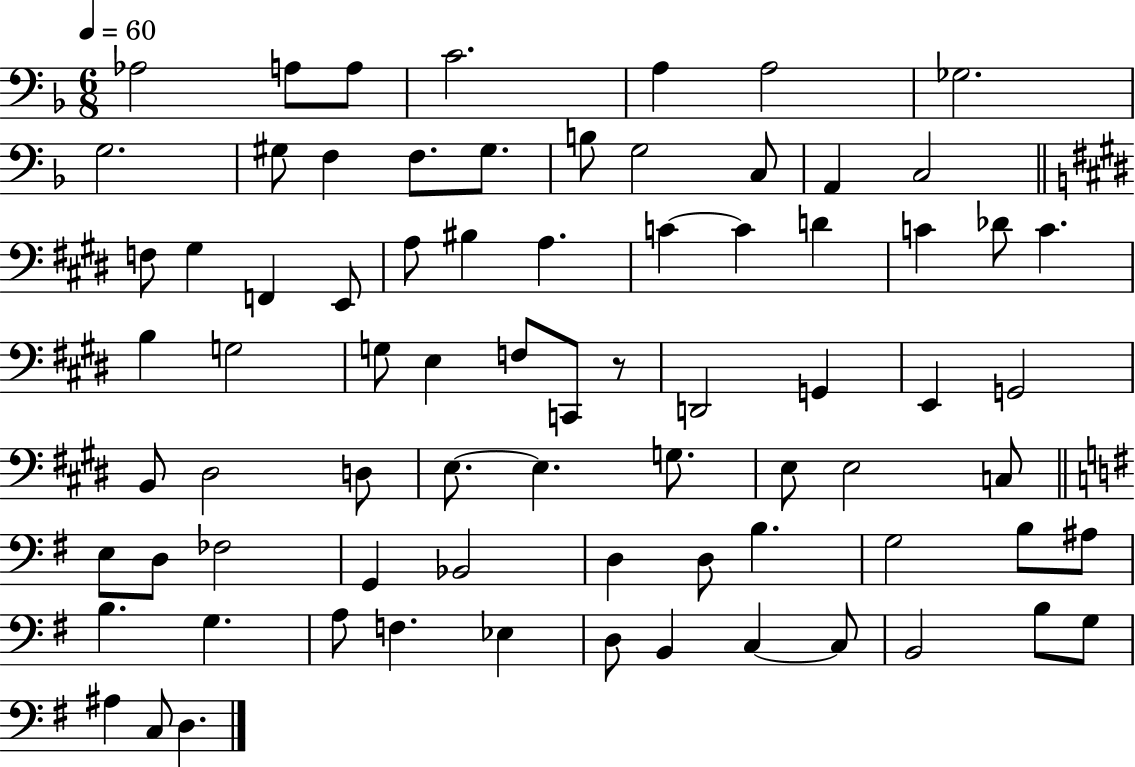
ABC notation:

X:1
T:
M:6/8
L:1/8
Q:1/4=60
K:F clef=bass
_A,4 =A, =A, | C6 | A,2 A,4 | _G,6 |
G,6 | ^G, F,2 F,3/2 ^G,3/2 | =B, G,4 C, | A,,2 C,4 ||
K:E clef=bass
=F, G,2 =F,,2 E,, | A, ^B,2 A,3 | =C2- =C2 =D2 | =C2 _D =C3 |
B,2 =G,4 | =G, E,2 =F, =C,, z | =D,,4 =G,,2 | E,,2 =G,,4 |
B,, D,4 =D, | E,3/2- E,3 =G,3/2 | E, E,4 =C, ||
K:Em clef=bass
E, D, _F,4 | G,,2 _B,,4 | D,2 D, B,3 | G,4 B, ^A, |
B,3 G,3 | A, =F,3 _E,2 | D, B,,2 C,2- C, | B,,4 B, G, |
^A,2 C, D,3 |]